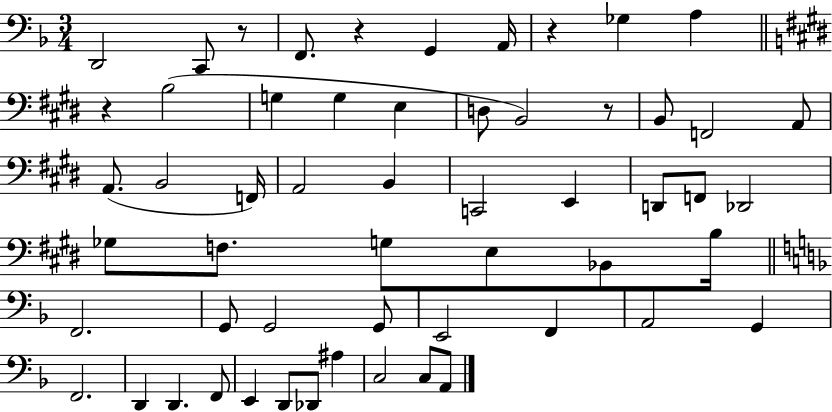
{
  \clef bass
  \numericTimeSignature
  \time 3/4
  \key f \major
  d,2 c,8 r8 | f,8. r4 g,4 a,16 | r4 ges4 a4 | \bar "||" \break \key e \major r4 b2( | g4 g4 e4 | d8 b,2) r8 | b,8 f,2 a,8 | \break a,8.( b,2 f,16) | a,2 b,4 | c,2 e,4 | d,8 f,8 des,2 | \break ges8 f8. g8 e8 bes,8 b16 | \bar "||" \break \key d \minor f,2. | g,8 g,2 g,8 | e,2 f,4 | a,2 g,4 | \break f,2. | d,4 d,4. f,8 | e,4 d,8 des,8 ais4 | c2 c8 a,8 | \break \bar "|."
}